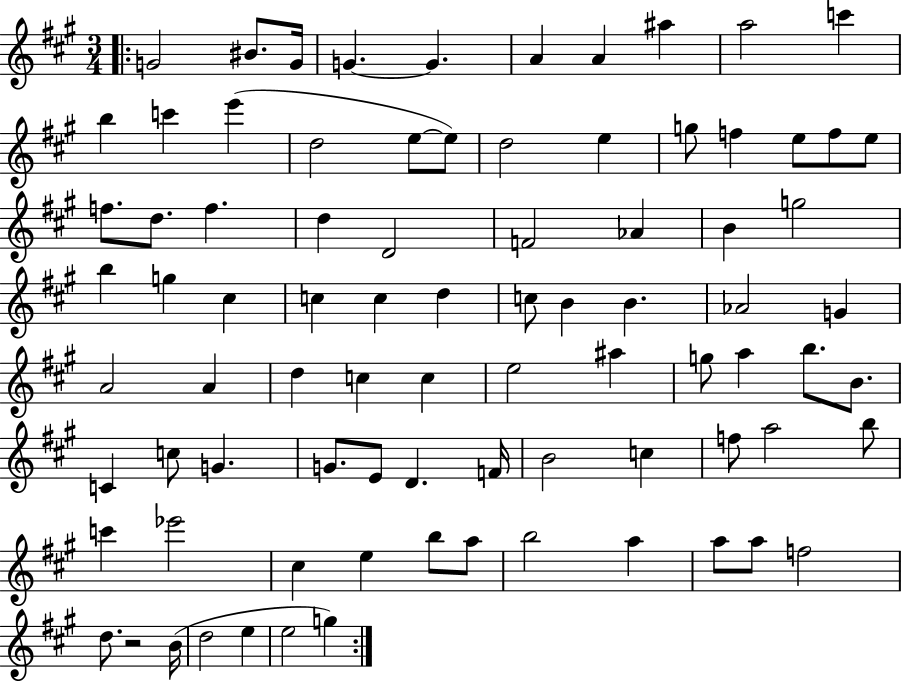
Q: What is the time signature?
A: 3/4